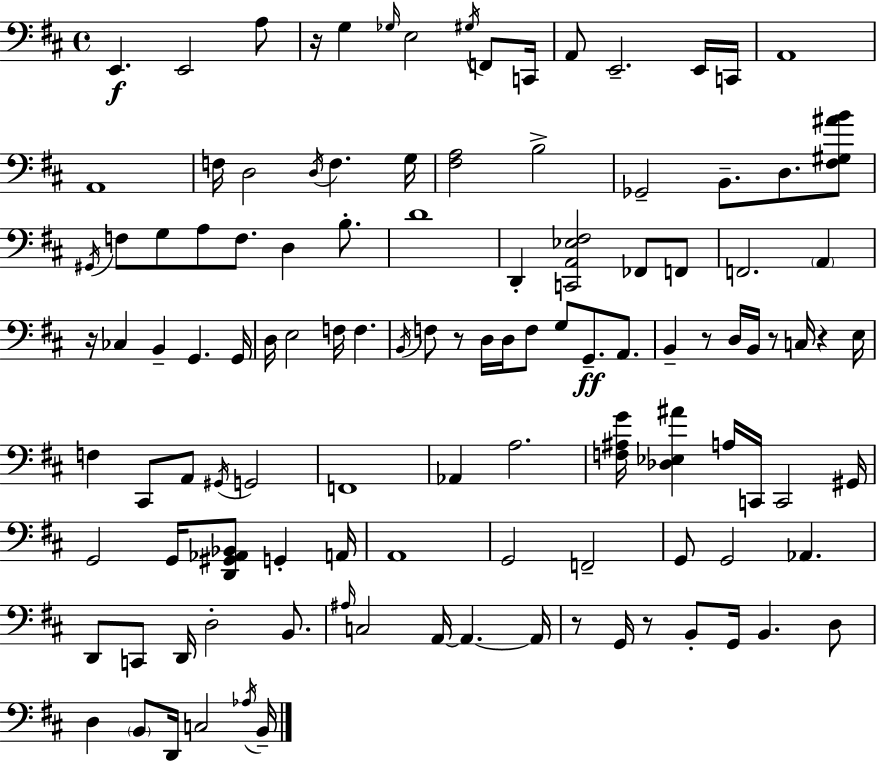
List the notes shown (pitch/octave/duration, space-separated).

E2/q. E2/h A3/e R/s G3/q {Gb3/s} E3/h {G#3/s} F2/e C2/s A2/e E2/h. E2/s C2/s A2/w A2/w F3/s D3/h {D3/s} F3/q. G3/s [F#3,A3]/h B3/h Gb2/h B2/e. D3/e. [F#3,G#3,A#4,B4]/e {G#2/s} F3/e G3/e A3/e F3/e. D3/q B3/e. D4/w D2/q [C2,A2,Eb3,F#3]/h Fb2/e F2/e F2/h. A2/q R/s Cb3/q B2/q G2/q. G2/s D3/s E3/h F3/s F3/q. {B2/s} F3/e R/e D3/s D3/s F3/e G3/e G2/e. A2/e. B2/q R/e D3/s B2/s R/e C3/s R/q E3/s F3/q C#2/e A2/e {G#2/s} G2/h F2/w Ab2/q A3/h. [F3,A#3,G4]/s [Db3,Eb3,A#4]/q A3/s C2/s C2/h G#2/s G2/h G2/s [D2,G#2,Ab2,Bb2]/e G2/q A2/s A2/w G2/h F2/h G2/e G2/h Ab2/q. D2/e C2/e D2/s D3/h B2/e. {A#3/s} C3/h A2/s A2/q. A2/s R/e G2/s R/e B2/e G2/s B2/q. D3/e D3/q B2/e D2/s C3/h {Ab3/s} B2/s